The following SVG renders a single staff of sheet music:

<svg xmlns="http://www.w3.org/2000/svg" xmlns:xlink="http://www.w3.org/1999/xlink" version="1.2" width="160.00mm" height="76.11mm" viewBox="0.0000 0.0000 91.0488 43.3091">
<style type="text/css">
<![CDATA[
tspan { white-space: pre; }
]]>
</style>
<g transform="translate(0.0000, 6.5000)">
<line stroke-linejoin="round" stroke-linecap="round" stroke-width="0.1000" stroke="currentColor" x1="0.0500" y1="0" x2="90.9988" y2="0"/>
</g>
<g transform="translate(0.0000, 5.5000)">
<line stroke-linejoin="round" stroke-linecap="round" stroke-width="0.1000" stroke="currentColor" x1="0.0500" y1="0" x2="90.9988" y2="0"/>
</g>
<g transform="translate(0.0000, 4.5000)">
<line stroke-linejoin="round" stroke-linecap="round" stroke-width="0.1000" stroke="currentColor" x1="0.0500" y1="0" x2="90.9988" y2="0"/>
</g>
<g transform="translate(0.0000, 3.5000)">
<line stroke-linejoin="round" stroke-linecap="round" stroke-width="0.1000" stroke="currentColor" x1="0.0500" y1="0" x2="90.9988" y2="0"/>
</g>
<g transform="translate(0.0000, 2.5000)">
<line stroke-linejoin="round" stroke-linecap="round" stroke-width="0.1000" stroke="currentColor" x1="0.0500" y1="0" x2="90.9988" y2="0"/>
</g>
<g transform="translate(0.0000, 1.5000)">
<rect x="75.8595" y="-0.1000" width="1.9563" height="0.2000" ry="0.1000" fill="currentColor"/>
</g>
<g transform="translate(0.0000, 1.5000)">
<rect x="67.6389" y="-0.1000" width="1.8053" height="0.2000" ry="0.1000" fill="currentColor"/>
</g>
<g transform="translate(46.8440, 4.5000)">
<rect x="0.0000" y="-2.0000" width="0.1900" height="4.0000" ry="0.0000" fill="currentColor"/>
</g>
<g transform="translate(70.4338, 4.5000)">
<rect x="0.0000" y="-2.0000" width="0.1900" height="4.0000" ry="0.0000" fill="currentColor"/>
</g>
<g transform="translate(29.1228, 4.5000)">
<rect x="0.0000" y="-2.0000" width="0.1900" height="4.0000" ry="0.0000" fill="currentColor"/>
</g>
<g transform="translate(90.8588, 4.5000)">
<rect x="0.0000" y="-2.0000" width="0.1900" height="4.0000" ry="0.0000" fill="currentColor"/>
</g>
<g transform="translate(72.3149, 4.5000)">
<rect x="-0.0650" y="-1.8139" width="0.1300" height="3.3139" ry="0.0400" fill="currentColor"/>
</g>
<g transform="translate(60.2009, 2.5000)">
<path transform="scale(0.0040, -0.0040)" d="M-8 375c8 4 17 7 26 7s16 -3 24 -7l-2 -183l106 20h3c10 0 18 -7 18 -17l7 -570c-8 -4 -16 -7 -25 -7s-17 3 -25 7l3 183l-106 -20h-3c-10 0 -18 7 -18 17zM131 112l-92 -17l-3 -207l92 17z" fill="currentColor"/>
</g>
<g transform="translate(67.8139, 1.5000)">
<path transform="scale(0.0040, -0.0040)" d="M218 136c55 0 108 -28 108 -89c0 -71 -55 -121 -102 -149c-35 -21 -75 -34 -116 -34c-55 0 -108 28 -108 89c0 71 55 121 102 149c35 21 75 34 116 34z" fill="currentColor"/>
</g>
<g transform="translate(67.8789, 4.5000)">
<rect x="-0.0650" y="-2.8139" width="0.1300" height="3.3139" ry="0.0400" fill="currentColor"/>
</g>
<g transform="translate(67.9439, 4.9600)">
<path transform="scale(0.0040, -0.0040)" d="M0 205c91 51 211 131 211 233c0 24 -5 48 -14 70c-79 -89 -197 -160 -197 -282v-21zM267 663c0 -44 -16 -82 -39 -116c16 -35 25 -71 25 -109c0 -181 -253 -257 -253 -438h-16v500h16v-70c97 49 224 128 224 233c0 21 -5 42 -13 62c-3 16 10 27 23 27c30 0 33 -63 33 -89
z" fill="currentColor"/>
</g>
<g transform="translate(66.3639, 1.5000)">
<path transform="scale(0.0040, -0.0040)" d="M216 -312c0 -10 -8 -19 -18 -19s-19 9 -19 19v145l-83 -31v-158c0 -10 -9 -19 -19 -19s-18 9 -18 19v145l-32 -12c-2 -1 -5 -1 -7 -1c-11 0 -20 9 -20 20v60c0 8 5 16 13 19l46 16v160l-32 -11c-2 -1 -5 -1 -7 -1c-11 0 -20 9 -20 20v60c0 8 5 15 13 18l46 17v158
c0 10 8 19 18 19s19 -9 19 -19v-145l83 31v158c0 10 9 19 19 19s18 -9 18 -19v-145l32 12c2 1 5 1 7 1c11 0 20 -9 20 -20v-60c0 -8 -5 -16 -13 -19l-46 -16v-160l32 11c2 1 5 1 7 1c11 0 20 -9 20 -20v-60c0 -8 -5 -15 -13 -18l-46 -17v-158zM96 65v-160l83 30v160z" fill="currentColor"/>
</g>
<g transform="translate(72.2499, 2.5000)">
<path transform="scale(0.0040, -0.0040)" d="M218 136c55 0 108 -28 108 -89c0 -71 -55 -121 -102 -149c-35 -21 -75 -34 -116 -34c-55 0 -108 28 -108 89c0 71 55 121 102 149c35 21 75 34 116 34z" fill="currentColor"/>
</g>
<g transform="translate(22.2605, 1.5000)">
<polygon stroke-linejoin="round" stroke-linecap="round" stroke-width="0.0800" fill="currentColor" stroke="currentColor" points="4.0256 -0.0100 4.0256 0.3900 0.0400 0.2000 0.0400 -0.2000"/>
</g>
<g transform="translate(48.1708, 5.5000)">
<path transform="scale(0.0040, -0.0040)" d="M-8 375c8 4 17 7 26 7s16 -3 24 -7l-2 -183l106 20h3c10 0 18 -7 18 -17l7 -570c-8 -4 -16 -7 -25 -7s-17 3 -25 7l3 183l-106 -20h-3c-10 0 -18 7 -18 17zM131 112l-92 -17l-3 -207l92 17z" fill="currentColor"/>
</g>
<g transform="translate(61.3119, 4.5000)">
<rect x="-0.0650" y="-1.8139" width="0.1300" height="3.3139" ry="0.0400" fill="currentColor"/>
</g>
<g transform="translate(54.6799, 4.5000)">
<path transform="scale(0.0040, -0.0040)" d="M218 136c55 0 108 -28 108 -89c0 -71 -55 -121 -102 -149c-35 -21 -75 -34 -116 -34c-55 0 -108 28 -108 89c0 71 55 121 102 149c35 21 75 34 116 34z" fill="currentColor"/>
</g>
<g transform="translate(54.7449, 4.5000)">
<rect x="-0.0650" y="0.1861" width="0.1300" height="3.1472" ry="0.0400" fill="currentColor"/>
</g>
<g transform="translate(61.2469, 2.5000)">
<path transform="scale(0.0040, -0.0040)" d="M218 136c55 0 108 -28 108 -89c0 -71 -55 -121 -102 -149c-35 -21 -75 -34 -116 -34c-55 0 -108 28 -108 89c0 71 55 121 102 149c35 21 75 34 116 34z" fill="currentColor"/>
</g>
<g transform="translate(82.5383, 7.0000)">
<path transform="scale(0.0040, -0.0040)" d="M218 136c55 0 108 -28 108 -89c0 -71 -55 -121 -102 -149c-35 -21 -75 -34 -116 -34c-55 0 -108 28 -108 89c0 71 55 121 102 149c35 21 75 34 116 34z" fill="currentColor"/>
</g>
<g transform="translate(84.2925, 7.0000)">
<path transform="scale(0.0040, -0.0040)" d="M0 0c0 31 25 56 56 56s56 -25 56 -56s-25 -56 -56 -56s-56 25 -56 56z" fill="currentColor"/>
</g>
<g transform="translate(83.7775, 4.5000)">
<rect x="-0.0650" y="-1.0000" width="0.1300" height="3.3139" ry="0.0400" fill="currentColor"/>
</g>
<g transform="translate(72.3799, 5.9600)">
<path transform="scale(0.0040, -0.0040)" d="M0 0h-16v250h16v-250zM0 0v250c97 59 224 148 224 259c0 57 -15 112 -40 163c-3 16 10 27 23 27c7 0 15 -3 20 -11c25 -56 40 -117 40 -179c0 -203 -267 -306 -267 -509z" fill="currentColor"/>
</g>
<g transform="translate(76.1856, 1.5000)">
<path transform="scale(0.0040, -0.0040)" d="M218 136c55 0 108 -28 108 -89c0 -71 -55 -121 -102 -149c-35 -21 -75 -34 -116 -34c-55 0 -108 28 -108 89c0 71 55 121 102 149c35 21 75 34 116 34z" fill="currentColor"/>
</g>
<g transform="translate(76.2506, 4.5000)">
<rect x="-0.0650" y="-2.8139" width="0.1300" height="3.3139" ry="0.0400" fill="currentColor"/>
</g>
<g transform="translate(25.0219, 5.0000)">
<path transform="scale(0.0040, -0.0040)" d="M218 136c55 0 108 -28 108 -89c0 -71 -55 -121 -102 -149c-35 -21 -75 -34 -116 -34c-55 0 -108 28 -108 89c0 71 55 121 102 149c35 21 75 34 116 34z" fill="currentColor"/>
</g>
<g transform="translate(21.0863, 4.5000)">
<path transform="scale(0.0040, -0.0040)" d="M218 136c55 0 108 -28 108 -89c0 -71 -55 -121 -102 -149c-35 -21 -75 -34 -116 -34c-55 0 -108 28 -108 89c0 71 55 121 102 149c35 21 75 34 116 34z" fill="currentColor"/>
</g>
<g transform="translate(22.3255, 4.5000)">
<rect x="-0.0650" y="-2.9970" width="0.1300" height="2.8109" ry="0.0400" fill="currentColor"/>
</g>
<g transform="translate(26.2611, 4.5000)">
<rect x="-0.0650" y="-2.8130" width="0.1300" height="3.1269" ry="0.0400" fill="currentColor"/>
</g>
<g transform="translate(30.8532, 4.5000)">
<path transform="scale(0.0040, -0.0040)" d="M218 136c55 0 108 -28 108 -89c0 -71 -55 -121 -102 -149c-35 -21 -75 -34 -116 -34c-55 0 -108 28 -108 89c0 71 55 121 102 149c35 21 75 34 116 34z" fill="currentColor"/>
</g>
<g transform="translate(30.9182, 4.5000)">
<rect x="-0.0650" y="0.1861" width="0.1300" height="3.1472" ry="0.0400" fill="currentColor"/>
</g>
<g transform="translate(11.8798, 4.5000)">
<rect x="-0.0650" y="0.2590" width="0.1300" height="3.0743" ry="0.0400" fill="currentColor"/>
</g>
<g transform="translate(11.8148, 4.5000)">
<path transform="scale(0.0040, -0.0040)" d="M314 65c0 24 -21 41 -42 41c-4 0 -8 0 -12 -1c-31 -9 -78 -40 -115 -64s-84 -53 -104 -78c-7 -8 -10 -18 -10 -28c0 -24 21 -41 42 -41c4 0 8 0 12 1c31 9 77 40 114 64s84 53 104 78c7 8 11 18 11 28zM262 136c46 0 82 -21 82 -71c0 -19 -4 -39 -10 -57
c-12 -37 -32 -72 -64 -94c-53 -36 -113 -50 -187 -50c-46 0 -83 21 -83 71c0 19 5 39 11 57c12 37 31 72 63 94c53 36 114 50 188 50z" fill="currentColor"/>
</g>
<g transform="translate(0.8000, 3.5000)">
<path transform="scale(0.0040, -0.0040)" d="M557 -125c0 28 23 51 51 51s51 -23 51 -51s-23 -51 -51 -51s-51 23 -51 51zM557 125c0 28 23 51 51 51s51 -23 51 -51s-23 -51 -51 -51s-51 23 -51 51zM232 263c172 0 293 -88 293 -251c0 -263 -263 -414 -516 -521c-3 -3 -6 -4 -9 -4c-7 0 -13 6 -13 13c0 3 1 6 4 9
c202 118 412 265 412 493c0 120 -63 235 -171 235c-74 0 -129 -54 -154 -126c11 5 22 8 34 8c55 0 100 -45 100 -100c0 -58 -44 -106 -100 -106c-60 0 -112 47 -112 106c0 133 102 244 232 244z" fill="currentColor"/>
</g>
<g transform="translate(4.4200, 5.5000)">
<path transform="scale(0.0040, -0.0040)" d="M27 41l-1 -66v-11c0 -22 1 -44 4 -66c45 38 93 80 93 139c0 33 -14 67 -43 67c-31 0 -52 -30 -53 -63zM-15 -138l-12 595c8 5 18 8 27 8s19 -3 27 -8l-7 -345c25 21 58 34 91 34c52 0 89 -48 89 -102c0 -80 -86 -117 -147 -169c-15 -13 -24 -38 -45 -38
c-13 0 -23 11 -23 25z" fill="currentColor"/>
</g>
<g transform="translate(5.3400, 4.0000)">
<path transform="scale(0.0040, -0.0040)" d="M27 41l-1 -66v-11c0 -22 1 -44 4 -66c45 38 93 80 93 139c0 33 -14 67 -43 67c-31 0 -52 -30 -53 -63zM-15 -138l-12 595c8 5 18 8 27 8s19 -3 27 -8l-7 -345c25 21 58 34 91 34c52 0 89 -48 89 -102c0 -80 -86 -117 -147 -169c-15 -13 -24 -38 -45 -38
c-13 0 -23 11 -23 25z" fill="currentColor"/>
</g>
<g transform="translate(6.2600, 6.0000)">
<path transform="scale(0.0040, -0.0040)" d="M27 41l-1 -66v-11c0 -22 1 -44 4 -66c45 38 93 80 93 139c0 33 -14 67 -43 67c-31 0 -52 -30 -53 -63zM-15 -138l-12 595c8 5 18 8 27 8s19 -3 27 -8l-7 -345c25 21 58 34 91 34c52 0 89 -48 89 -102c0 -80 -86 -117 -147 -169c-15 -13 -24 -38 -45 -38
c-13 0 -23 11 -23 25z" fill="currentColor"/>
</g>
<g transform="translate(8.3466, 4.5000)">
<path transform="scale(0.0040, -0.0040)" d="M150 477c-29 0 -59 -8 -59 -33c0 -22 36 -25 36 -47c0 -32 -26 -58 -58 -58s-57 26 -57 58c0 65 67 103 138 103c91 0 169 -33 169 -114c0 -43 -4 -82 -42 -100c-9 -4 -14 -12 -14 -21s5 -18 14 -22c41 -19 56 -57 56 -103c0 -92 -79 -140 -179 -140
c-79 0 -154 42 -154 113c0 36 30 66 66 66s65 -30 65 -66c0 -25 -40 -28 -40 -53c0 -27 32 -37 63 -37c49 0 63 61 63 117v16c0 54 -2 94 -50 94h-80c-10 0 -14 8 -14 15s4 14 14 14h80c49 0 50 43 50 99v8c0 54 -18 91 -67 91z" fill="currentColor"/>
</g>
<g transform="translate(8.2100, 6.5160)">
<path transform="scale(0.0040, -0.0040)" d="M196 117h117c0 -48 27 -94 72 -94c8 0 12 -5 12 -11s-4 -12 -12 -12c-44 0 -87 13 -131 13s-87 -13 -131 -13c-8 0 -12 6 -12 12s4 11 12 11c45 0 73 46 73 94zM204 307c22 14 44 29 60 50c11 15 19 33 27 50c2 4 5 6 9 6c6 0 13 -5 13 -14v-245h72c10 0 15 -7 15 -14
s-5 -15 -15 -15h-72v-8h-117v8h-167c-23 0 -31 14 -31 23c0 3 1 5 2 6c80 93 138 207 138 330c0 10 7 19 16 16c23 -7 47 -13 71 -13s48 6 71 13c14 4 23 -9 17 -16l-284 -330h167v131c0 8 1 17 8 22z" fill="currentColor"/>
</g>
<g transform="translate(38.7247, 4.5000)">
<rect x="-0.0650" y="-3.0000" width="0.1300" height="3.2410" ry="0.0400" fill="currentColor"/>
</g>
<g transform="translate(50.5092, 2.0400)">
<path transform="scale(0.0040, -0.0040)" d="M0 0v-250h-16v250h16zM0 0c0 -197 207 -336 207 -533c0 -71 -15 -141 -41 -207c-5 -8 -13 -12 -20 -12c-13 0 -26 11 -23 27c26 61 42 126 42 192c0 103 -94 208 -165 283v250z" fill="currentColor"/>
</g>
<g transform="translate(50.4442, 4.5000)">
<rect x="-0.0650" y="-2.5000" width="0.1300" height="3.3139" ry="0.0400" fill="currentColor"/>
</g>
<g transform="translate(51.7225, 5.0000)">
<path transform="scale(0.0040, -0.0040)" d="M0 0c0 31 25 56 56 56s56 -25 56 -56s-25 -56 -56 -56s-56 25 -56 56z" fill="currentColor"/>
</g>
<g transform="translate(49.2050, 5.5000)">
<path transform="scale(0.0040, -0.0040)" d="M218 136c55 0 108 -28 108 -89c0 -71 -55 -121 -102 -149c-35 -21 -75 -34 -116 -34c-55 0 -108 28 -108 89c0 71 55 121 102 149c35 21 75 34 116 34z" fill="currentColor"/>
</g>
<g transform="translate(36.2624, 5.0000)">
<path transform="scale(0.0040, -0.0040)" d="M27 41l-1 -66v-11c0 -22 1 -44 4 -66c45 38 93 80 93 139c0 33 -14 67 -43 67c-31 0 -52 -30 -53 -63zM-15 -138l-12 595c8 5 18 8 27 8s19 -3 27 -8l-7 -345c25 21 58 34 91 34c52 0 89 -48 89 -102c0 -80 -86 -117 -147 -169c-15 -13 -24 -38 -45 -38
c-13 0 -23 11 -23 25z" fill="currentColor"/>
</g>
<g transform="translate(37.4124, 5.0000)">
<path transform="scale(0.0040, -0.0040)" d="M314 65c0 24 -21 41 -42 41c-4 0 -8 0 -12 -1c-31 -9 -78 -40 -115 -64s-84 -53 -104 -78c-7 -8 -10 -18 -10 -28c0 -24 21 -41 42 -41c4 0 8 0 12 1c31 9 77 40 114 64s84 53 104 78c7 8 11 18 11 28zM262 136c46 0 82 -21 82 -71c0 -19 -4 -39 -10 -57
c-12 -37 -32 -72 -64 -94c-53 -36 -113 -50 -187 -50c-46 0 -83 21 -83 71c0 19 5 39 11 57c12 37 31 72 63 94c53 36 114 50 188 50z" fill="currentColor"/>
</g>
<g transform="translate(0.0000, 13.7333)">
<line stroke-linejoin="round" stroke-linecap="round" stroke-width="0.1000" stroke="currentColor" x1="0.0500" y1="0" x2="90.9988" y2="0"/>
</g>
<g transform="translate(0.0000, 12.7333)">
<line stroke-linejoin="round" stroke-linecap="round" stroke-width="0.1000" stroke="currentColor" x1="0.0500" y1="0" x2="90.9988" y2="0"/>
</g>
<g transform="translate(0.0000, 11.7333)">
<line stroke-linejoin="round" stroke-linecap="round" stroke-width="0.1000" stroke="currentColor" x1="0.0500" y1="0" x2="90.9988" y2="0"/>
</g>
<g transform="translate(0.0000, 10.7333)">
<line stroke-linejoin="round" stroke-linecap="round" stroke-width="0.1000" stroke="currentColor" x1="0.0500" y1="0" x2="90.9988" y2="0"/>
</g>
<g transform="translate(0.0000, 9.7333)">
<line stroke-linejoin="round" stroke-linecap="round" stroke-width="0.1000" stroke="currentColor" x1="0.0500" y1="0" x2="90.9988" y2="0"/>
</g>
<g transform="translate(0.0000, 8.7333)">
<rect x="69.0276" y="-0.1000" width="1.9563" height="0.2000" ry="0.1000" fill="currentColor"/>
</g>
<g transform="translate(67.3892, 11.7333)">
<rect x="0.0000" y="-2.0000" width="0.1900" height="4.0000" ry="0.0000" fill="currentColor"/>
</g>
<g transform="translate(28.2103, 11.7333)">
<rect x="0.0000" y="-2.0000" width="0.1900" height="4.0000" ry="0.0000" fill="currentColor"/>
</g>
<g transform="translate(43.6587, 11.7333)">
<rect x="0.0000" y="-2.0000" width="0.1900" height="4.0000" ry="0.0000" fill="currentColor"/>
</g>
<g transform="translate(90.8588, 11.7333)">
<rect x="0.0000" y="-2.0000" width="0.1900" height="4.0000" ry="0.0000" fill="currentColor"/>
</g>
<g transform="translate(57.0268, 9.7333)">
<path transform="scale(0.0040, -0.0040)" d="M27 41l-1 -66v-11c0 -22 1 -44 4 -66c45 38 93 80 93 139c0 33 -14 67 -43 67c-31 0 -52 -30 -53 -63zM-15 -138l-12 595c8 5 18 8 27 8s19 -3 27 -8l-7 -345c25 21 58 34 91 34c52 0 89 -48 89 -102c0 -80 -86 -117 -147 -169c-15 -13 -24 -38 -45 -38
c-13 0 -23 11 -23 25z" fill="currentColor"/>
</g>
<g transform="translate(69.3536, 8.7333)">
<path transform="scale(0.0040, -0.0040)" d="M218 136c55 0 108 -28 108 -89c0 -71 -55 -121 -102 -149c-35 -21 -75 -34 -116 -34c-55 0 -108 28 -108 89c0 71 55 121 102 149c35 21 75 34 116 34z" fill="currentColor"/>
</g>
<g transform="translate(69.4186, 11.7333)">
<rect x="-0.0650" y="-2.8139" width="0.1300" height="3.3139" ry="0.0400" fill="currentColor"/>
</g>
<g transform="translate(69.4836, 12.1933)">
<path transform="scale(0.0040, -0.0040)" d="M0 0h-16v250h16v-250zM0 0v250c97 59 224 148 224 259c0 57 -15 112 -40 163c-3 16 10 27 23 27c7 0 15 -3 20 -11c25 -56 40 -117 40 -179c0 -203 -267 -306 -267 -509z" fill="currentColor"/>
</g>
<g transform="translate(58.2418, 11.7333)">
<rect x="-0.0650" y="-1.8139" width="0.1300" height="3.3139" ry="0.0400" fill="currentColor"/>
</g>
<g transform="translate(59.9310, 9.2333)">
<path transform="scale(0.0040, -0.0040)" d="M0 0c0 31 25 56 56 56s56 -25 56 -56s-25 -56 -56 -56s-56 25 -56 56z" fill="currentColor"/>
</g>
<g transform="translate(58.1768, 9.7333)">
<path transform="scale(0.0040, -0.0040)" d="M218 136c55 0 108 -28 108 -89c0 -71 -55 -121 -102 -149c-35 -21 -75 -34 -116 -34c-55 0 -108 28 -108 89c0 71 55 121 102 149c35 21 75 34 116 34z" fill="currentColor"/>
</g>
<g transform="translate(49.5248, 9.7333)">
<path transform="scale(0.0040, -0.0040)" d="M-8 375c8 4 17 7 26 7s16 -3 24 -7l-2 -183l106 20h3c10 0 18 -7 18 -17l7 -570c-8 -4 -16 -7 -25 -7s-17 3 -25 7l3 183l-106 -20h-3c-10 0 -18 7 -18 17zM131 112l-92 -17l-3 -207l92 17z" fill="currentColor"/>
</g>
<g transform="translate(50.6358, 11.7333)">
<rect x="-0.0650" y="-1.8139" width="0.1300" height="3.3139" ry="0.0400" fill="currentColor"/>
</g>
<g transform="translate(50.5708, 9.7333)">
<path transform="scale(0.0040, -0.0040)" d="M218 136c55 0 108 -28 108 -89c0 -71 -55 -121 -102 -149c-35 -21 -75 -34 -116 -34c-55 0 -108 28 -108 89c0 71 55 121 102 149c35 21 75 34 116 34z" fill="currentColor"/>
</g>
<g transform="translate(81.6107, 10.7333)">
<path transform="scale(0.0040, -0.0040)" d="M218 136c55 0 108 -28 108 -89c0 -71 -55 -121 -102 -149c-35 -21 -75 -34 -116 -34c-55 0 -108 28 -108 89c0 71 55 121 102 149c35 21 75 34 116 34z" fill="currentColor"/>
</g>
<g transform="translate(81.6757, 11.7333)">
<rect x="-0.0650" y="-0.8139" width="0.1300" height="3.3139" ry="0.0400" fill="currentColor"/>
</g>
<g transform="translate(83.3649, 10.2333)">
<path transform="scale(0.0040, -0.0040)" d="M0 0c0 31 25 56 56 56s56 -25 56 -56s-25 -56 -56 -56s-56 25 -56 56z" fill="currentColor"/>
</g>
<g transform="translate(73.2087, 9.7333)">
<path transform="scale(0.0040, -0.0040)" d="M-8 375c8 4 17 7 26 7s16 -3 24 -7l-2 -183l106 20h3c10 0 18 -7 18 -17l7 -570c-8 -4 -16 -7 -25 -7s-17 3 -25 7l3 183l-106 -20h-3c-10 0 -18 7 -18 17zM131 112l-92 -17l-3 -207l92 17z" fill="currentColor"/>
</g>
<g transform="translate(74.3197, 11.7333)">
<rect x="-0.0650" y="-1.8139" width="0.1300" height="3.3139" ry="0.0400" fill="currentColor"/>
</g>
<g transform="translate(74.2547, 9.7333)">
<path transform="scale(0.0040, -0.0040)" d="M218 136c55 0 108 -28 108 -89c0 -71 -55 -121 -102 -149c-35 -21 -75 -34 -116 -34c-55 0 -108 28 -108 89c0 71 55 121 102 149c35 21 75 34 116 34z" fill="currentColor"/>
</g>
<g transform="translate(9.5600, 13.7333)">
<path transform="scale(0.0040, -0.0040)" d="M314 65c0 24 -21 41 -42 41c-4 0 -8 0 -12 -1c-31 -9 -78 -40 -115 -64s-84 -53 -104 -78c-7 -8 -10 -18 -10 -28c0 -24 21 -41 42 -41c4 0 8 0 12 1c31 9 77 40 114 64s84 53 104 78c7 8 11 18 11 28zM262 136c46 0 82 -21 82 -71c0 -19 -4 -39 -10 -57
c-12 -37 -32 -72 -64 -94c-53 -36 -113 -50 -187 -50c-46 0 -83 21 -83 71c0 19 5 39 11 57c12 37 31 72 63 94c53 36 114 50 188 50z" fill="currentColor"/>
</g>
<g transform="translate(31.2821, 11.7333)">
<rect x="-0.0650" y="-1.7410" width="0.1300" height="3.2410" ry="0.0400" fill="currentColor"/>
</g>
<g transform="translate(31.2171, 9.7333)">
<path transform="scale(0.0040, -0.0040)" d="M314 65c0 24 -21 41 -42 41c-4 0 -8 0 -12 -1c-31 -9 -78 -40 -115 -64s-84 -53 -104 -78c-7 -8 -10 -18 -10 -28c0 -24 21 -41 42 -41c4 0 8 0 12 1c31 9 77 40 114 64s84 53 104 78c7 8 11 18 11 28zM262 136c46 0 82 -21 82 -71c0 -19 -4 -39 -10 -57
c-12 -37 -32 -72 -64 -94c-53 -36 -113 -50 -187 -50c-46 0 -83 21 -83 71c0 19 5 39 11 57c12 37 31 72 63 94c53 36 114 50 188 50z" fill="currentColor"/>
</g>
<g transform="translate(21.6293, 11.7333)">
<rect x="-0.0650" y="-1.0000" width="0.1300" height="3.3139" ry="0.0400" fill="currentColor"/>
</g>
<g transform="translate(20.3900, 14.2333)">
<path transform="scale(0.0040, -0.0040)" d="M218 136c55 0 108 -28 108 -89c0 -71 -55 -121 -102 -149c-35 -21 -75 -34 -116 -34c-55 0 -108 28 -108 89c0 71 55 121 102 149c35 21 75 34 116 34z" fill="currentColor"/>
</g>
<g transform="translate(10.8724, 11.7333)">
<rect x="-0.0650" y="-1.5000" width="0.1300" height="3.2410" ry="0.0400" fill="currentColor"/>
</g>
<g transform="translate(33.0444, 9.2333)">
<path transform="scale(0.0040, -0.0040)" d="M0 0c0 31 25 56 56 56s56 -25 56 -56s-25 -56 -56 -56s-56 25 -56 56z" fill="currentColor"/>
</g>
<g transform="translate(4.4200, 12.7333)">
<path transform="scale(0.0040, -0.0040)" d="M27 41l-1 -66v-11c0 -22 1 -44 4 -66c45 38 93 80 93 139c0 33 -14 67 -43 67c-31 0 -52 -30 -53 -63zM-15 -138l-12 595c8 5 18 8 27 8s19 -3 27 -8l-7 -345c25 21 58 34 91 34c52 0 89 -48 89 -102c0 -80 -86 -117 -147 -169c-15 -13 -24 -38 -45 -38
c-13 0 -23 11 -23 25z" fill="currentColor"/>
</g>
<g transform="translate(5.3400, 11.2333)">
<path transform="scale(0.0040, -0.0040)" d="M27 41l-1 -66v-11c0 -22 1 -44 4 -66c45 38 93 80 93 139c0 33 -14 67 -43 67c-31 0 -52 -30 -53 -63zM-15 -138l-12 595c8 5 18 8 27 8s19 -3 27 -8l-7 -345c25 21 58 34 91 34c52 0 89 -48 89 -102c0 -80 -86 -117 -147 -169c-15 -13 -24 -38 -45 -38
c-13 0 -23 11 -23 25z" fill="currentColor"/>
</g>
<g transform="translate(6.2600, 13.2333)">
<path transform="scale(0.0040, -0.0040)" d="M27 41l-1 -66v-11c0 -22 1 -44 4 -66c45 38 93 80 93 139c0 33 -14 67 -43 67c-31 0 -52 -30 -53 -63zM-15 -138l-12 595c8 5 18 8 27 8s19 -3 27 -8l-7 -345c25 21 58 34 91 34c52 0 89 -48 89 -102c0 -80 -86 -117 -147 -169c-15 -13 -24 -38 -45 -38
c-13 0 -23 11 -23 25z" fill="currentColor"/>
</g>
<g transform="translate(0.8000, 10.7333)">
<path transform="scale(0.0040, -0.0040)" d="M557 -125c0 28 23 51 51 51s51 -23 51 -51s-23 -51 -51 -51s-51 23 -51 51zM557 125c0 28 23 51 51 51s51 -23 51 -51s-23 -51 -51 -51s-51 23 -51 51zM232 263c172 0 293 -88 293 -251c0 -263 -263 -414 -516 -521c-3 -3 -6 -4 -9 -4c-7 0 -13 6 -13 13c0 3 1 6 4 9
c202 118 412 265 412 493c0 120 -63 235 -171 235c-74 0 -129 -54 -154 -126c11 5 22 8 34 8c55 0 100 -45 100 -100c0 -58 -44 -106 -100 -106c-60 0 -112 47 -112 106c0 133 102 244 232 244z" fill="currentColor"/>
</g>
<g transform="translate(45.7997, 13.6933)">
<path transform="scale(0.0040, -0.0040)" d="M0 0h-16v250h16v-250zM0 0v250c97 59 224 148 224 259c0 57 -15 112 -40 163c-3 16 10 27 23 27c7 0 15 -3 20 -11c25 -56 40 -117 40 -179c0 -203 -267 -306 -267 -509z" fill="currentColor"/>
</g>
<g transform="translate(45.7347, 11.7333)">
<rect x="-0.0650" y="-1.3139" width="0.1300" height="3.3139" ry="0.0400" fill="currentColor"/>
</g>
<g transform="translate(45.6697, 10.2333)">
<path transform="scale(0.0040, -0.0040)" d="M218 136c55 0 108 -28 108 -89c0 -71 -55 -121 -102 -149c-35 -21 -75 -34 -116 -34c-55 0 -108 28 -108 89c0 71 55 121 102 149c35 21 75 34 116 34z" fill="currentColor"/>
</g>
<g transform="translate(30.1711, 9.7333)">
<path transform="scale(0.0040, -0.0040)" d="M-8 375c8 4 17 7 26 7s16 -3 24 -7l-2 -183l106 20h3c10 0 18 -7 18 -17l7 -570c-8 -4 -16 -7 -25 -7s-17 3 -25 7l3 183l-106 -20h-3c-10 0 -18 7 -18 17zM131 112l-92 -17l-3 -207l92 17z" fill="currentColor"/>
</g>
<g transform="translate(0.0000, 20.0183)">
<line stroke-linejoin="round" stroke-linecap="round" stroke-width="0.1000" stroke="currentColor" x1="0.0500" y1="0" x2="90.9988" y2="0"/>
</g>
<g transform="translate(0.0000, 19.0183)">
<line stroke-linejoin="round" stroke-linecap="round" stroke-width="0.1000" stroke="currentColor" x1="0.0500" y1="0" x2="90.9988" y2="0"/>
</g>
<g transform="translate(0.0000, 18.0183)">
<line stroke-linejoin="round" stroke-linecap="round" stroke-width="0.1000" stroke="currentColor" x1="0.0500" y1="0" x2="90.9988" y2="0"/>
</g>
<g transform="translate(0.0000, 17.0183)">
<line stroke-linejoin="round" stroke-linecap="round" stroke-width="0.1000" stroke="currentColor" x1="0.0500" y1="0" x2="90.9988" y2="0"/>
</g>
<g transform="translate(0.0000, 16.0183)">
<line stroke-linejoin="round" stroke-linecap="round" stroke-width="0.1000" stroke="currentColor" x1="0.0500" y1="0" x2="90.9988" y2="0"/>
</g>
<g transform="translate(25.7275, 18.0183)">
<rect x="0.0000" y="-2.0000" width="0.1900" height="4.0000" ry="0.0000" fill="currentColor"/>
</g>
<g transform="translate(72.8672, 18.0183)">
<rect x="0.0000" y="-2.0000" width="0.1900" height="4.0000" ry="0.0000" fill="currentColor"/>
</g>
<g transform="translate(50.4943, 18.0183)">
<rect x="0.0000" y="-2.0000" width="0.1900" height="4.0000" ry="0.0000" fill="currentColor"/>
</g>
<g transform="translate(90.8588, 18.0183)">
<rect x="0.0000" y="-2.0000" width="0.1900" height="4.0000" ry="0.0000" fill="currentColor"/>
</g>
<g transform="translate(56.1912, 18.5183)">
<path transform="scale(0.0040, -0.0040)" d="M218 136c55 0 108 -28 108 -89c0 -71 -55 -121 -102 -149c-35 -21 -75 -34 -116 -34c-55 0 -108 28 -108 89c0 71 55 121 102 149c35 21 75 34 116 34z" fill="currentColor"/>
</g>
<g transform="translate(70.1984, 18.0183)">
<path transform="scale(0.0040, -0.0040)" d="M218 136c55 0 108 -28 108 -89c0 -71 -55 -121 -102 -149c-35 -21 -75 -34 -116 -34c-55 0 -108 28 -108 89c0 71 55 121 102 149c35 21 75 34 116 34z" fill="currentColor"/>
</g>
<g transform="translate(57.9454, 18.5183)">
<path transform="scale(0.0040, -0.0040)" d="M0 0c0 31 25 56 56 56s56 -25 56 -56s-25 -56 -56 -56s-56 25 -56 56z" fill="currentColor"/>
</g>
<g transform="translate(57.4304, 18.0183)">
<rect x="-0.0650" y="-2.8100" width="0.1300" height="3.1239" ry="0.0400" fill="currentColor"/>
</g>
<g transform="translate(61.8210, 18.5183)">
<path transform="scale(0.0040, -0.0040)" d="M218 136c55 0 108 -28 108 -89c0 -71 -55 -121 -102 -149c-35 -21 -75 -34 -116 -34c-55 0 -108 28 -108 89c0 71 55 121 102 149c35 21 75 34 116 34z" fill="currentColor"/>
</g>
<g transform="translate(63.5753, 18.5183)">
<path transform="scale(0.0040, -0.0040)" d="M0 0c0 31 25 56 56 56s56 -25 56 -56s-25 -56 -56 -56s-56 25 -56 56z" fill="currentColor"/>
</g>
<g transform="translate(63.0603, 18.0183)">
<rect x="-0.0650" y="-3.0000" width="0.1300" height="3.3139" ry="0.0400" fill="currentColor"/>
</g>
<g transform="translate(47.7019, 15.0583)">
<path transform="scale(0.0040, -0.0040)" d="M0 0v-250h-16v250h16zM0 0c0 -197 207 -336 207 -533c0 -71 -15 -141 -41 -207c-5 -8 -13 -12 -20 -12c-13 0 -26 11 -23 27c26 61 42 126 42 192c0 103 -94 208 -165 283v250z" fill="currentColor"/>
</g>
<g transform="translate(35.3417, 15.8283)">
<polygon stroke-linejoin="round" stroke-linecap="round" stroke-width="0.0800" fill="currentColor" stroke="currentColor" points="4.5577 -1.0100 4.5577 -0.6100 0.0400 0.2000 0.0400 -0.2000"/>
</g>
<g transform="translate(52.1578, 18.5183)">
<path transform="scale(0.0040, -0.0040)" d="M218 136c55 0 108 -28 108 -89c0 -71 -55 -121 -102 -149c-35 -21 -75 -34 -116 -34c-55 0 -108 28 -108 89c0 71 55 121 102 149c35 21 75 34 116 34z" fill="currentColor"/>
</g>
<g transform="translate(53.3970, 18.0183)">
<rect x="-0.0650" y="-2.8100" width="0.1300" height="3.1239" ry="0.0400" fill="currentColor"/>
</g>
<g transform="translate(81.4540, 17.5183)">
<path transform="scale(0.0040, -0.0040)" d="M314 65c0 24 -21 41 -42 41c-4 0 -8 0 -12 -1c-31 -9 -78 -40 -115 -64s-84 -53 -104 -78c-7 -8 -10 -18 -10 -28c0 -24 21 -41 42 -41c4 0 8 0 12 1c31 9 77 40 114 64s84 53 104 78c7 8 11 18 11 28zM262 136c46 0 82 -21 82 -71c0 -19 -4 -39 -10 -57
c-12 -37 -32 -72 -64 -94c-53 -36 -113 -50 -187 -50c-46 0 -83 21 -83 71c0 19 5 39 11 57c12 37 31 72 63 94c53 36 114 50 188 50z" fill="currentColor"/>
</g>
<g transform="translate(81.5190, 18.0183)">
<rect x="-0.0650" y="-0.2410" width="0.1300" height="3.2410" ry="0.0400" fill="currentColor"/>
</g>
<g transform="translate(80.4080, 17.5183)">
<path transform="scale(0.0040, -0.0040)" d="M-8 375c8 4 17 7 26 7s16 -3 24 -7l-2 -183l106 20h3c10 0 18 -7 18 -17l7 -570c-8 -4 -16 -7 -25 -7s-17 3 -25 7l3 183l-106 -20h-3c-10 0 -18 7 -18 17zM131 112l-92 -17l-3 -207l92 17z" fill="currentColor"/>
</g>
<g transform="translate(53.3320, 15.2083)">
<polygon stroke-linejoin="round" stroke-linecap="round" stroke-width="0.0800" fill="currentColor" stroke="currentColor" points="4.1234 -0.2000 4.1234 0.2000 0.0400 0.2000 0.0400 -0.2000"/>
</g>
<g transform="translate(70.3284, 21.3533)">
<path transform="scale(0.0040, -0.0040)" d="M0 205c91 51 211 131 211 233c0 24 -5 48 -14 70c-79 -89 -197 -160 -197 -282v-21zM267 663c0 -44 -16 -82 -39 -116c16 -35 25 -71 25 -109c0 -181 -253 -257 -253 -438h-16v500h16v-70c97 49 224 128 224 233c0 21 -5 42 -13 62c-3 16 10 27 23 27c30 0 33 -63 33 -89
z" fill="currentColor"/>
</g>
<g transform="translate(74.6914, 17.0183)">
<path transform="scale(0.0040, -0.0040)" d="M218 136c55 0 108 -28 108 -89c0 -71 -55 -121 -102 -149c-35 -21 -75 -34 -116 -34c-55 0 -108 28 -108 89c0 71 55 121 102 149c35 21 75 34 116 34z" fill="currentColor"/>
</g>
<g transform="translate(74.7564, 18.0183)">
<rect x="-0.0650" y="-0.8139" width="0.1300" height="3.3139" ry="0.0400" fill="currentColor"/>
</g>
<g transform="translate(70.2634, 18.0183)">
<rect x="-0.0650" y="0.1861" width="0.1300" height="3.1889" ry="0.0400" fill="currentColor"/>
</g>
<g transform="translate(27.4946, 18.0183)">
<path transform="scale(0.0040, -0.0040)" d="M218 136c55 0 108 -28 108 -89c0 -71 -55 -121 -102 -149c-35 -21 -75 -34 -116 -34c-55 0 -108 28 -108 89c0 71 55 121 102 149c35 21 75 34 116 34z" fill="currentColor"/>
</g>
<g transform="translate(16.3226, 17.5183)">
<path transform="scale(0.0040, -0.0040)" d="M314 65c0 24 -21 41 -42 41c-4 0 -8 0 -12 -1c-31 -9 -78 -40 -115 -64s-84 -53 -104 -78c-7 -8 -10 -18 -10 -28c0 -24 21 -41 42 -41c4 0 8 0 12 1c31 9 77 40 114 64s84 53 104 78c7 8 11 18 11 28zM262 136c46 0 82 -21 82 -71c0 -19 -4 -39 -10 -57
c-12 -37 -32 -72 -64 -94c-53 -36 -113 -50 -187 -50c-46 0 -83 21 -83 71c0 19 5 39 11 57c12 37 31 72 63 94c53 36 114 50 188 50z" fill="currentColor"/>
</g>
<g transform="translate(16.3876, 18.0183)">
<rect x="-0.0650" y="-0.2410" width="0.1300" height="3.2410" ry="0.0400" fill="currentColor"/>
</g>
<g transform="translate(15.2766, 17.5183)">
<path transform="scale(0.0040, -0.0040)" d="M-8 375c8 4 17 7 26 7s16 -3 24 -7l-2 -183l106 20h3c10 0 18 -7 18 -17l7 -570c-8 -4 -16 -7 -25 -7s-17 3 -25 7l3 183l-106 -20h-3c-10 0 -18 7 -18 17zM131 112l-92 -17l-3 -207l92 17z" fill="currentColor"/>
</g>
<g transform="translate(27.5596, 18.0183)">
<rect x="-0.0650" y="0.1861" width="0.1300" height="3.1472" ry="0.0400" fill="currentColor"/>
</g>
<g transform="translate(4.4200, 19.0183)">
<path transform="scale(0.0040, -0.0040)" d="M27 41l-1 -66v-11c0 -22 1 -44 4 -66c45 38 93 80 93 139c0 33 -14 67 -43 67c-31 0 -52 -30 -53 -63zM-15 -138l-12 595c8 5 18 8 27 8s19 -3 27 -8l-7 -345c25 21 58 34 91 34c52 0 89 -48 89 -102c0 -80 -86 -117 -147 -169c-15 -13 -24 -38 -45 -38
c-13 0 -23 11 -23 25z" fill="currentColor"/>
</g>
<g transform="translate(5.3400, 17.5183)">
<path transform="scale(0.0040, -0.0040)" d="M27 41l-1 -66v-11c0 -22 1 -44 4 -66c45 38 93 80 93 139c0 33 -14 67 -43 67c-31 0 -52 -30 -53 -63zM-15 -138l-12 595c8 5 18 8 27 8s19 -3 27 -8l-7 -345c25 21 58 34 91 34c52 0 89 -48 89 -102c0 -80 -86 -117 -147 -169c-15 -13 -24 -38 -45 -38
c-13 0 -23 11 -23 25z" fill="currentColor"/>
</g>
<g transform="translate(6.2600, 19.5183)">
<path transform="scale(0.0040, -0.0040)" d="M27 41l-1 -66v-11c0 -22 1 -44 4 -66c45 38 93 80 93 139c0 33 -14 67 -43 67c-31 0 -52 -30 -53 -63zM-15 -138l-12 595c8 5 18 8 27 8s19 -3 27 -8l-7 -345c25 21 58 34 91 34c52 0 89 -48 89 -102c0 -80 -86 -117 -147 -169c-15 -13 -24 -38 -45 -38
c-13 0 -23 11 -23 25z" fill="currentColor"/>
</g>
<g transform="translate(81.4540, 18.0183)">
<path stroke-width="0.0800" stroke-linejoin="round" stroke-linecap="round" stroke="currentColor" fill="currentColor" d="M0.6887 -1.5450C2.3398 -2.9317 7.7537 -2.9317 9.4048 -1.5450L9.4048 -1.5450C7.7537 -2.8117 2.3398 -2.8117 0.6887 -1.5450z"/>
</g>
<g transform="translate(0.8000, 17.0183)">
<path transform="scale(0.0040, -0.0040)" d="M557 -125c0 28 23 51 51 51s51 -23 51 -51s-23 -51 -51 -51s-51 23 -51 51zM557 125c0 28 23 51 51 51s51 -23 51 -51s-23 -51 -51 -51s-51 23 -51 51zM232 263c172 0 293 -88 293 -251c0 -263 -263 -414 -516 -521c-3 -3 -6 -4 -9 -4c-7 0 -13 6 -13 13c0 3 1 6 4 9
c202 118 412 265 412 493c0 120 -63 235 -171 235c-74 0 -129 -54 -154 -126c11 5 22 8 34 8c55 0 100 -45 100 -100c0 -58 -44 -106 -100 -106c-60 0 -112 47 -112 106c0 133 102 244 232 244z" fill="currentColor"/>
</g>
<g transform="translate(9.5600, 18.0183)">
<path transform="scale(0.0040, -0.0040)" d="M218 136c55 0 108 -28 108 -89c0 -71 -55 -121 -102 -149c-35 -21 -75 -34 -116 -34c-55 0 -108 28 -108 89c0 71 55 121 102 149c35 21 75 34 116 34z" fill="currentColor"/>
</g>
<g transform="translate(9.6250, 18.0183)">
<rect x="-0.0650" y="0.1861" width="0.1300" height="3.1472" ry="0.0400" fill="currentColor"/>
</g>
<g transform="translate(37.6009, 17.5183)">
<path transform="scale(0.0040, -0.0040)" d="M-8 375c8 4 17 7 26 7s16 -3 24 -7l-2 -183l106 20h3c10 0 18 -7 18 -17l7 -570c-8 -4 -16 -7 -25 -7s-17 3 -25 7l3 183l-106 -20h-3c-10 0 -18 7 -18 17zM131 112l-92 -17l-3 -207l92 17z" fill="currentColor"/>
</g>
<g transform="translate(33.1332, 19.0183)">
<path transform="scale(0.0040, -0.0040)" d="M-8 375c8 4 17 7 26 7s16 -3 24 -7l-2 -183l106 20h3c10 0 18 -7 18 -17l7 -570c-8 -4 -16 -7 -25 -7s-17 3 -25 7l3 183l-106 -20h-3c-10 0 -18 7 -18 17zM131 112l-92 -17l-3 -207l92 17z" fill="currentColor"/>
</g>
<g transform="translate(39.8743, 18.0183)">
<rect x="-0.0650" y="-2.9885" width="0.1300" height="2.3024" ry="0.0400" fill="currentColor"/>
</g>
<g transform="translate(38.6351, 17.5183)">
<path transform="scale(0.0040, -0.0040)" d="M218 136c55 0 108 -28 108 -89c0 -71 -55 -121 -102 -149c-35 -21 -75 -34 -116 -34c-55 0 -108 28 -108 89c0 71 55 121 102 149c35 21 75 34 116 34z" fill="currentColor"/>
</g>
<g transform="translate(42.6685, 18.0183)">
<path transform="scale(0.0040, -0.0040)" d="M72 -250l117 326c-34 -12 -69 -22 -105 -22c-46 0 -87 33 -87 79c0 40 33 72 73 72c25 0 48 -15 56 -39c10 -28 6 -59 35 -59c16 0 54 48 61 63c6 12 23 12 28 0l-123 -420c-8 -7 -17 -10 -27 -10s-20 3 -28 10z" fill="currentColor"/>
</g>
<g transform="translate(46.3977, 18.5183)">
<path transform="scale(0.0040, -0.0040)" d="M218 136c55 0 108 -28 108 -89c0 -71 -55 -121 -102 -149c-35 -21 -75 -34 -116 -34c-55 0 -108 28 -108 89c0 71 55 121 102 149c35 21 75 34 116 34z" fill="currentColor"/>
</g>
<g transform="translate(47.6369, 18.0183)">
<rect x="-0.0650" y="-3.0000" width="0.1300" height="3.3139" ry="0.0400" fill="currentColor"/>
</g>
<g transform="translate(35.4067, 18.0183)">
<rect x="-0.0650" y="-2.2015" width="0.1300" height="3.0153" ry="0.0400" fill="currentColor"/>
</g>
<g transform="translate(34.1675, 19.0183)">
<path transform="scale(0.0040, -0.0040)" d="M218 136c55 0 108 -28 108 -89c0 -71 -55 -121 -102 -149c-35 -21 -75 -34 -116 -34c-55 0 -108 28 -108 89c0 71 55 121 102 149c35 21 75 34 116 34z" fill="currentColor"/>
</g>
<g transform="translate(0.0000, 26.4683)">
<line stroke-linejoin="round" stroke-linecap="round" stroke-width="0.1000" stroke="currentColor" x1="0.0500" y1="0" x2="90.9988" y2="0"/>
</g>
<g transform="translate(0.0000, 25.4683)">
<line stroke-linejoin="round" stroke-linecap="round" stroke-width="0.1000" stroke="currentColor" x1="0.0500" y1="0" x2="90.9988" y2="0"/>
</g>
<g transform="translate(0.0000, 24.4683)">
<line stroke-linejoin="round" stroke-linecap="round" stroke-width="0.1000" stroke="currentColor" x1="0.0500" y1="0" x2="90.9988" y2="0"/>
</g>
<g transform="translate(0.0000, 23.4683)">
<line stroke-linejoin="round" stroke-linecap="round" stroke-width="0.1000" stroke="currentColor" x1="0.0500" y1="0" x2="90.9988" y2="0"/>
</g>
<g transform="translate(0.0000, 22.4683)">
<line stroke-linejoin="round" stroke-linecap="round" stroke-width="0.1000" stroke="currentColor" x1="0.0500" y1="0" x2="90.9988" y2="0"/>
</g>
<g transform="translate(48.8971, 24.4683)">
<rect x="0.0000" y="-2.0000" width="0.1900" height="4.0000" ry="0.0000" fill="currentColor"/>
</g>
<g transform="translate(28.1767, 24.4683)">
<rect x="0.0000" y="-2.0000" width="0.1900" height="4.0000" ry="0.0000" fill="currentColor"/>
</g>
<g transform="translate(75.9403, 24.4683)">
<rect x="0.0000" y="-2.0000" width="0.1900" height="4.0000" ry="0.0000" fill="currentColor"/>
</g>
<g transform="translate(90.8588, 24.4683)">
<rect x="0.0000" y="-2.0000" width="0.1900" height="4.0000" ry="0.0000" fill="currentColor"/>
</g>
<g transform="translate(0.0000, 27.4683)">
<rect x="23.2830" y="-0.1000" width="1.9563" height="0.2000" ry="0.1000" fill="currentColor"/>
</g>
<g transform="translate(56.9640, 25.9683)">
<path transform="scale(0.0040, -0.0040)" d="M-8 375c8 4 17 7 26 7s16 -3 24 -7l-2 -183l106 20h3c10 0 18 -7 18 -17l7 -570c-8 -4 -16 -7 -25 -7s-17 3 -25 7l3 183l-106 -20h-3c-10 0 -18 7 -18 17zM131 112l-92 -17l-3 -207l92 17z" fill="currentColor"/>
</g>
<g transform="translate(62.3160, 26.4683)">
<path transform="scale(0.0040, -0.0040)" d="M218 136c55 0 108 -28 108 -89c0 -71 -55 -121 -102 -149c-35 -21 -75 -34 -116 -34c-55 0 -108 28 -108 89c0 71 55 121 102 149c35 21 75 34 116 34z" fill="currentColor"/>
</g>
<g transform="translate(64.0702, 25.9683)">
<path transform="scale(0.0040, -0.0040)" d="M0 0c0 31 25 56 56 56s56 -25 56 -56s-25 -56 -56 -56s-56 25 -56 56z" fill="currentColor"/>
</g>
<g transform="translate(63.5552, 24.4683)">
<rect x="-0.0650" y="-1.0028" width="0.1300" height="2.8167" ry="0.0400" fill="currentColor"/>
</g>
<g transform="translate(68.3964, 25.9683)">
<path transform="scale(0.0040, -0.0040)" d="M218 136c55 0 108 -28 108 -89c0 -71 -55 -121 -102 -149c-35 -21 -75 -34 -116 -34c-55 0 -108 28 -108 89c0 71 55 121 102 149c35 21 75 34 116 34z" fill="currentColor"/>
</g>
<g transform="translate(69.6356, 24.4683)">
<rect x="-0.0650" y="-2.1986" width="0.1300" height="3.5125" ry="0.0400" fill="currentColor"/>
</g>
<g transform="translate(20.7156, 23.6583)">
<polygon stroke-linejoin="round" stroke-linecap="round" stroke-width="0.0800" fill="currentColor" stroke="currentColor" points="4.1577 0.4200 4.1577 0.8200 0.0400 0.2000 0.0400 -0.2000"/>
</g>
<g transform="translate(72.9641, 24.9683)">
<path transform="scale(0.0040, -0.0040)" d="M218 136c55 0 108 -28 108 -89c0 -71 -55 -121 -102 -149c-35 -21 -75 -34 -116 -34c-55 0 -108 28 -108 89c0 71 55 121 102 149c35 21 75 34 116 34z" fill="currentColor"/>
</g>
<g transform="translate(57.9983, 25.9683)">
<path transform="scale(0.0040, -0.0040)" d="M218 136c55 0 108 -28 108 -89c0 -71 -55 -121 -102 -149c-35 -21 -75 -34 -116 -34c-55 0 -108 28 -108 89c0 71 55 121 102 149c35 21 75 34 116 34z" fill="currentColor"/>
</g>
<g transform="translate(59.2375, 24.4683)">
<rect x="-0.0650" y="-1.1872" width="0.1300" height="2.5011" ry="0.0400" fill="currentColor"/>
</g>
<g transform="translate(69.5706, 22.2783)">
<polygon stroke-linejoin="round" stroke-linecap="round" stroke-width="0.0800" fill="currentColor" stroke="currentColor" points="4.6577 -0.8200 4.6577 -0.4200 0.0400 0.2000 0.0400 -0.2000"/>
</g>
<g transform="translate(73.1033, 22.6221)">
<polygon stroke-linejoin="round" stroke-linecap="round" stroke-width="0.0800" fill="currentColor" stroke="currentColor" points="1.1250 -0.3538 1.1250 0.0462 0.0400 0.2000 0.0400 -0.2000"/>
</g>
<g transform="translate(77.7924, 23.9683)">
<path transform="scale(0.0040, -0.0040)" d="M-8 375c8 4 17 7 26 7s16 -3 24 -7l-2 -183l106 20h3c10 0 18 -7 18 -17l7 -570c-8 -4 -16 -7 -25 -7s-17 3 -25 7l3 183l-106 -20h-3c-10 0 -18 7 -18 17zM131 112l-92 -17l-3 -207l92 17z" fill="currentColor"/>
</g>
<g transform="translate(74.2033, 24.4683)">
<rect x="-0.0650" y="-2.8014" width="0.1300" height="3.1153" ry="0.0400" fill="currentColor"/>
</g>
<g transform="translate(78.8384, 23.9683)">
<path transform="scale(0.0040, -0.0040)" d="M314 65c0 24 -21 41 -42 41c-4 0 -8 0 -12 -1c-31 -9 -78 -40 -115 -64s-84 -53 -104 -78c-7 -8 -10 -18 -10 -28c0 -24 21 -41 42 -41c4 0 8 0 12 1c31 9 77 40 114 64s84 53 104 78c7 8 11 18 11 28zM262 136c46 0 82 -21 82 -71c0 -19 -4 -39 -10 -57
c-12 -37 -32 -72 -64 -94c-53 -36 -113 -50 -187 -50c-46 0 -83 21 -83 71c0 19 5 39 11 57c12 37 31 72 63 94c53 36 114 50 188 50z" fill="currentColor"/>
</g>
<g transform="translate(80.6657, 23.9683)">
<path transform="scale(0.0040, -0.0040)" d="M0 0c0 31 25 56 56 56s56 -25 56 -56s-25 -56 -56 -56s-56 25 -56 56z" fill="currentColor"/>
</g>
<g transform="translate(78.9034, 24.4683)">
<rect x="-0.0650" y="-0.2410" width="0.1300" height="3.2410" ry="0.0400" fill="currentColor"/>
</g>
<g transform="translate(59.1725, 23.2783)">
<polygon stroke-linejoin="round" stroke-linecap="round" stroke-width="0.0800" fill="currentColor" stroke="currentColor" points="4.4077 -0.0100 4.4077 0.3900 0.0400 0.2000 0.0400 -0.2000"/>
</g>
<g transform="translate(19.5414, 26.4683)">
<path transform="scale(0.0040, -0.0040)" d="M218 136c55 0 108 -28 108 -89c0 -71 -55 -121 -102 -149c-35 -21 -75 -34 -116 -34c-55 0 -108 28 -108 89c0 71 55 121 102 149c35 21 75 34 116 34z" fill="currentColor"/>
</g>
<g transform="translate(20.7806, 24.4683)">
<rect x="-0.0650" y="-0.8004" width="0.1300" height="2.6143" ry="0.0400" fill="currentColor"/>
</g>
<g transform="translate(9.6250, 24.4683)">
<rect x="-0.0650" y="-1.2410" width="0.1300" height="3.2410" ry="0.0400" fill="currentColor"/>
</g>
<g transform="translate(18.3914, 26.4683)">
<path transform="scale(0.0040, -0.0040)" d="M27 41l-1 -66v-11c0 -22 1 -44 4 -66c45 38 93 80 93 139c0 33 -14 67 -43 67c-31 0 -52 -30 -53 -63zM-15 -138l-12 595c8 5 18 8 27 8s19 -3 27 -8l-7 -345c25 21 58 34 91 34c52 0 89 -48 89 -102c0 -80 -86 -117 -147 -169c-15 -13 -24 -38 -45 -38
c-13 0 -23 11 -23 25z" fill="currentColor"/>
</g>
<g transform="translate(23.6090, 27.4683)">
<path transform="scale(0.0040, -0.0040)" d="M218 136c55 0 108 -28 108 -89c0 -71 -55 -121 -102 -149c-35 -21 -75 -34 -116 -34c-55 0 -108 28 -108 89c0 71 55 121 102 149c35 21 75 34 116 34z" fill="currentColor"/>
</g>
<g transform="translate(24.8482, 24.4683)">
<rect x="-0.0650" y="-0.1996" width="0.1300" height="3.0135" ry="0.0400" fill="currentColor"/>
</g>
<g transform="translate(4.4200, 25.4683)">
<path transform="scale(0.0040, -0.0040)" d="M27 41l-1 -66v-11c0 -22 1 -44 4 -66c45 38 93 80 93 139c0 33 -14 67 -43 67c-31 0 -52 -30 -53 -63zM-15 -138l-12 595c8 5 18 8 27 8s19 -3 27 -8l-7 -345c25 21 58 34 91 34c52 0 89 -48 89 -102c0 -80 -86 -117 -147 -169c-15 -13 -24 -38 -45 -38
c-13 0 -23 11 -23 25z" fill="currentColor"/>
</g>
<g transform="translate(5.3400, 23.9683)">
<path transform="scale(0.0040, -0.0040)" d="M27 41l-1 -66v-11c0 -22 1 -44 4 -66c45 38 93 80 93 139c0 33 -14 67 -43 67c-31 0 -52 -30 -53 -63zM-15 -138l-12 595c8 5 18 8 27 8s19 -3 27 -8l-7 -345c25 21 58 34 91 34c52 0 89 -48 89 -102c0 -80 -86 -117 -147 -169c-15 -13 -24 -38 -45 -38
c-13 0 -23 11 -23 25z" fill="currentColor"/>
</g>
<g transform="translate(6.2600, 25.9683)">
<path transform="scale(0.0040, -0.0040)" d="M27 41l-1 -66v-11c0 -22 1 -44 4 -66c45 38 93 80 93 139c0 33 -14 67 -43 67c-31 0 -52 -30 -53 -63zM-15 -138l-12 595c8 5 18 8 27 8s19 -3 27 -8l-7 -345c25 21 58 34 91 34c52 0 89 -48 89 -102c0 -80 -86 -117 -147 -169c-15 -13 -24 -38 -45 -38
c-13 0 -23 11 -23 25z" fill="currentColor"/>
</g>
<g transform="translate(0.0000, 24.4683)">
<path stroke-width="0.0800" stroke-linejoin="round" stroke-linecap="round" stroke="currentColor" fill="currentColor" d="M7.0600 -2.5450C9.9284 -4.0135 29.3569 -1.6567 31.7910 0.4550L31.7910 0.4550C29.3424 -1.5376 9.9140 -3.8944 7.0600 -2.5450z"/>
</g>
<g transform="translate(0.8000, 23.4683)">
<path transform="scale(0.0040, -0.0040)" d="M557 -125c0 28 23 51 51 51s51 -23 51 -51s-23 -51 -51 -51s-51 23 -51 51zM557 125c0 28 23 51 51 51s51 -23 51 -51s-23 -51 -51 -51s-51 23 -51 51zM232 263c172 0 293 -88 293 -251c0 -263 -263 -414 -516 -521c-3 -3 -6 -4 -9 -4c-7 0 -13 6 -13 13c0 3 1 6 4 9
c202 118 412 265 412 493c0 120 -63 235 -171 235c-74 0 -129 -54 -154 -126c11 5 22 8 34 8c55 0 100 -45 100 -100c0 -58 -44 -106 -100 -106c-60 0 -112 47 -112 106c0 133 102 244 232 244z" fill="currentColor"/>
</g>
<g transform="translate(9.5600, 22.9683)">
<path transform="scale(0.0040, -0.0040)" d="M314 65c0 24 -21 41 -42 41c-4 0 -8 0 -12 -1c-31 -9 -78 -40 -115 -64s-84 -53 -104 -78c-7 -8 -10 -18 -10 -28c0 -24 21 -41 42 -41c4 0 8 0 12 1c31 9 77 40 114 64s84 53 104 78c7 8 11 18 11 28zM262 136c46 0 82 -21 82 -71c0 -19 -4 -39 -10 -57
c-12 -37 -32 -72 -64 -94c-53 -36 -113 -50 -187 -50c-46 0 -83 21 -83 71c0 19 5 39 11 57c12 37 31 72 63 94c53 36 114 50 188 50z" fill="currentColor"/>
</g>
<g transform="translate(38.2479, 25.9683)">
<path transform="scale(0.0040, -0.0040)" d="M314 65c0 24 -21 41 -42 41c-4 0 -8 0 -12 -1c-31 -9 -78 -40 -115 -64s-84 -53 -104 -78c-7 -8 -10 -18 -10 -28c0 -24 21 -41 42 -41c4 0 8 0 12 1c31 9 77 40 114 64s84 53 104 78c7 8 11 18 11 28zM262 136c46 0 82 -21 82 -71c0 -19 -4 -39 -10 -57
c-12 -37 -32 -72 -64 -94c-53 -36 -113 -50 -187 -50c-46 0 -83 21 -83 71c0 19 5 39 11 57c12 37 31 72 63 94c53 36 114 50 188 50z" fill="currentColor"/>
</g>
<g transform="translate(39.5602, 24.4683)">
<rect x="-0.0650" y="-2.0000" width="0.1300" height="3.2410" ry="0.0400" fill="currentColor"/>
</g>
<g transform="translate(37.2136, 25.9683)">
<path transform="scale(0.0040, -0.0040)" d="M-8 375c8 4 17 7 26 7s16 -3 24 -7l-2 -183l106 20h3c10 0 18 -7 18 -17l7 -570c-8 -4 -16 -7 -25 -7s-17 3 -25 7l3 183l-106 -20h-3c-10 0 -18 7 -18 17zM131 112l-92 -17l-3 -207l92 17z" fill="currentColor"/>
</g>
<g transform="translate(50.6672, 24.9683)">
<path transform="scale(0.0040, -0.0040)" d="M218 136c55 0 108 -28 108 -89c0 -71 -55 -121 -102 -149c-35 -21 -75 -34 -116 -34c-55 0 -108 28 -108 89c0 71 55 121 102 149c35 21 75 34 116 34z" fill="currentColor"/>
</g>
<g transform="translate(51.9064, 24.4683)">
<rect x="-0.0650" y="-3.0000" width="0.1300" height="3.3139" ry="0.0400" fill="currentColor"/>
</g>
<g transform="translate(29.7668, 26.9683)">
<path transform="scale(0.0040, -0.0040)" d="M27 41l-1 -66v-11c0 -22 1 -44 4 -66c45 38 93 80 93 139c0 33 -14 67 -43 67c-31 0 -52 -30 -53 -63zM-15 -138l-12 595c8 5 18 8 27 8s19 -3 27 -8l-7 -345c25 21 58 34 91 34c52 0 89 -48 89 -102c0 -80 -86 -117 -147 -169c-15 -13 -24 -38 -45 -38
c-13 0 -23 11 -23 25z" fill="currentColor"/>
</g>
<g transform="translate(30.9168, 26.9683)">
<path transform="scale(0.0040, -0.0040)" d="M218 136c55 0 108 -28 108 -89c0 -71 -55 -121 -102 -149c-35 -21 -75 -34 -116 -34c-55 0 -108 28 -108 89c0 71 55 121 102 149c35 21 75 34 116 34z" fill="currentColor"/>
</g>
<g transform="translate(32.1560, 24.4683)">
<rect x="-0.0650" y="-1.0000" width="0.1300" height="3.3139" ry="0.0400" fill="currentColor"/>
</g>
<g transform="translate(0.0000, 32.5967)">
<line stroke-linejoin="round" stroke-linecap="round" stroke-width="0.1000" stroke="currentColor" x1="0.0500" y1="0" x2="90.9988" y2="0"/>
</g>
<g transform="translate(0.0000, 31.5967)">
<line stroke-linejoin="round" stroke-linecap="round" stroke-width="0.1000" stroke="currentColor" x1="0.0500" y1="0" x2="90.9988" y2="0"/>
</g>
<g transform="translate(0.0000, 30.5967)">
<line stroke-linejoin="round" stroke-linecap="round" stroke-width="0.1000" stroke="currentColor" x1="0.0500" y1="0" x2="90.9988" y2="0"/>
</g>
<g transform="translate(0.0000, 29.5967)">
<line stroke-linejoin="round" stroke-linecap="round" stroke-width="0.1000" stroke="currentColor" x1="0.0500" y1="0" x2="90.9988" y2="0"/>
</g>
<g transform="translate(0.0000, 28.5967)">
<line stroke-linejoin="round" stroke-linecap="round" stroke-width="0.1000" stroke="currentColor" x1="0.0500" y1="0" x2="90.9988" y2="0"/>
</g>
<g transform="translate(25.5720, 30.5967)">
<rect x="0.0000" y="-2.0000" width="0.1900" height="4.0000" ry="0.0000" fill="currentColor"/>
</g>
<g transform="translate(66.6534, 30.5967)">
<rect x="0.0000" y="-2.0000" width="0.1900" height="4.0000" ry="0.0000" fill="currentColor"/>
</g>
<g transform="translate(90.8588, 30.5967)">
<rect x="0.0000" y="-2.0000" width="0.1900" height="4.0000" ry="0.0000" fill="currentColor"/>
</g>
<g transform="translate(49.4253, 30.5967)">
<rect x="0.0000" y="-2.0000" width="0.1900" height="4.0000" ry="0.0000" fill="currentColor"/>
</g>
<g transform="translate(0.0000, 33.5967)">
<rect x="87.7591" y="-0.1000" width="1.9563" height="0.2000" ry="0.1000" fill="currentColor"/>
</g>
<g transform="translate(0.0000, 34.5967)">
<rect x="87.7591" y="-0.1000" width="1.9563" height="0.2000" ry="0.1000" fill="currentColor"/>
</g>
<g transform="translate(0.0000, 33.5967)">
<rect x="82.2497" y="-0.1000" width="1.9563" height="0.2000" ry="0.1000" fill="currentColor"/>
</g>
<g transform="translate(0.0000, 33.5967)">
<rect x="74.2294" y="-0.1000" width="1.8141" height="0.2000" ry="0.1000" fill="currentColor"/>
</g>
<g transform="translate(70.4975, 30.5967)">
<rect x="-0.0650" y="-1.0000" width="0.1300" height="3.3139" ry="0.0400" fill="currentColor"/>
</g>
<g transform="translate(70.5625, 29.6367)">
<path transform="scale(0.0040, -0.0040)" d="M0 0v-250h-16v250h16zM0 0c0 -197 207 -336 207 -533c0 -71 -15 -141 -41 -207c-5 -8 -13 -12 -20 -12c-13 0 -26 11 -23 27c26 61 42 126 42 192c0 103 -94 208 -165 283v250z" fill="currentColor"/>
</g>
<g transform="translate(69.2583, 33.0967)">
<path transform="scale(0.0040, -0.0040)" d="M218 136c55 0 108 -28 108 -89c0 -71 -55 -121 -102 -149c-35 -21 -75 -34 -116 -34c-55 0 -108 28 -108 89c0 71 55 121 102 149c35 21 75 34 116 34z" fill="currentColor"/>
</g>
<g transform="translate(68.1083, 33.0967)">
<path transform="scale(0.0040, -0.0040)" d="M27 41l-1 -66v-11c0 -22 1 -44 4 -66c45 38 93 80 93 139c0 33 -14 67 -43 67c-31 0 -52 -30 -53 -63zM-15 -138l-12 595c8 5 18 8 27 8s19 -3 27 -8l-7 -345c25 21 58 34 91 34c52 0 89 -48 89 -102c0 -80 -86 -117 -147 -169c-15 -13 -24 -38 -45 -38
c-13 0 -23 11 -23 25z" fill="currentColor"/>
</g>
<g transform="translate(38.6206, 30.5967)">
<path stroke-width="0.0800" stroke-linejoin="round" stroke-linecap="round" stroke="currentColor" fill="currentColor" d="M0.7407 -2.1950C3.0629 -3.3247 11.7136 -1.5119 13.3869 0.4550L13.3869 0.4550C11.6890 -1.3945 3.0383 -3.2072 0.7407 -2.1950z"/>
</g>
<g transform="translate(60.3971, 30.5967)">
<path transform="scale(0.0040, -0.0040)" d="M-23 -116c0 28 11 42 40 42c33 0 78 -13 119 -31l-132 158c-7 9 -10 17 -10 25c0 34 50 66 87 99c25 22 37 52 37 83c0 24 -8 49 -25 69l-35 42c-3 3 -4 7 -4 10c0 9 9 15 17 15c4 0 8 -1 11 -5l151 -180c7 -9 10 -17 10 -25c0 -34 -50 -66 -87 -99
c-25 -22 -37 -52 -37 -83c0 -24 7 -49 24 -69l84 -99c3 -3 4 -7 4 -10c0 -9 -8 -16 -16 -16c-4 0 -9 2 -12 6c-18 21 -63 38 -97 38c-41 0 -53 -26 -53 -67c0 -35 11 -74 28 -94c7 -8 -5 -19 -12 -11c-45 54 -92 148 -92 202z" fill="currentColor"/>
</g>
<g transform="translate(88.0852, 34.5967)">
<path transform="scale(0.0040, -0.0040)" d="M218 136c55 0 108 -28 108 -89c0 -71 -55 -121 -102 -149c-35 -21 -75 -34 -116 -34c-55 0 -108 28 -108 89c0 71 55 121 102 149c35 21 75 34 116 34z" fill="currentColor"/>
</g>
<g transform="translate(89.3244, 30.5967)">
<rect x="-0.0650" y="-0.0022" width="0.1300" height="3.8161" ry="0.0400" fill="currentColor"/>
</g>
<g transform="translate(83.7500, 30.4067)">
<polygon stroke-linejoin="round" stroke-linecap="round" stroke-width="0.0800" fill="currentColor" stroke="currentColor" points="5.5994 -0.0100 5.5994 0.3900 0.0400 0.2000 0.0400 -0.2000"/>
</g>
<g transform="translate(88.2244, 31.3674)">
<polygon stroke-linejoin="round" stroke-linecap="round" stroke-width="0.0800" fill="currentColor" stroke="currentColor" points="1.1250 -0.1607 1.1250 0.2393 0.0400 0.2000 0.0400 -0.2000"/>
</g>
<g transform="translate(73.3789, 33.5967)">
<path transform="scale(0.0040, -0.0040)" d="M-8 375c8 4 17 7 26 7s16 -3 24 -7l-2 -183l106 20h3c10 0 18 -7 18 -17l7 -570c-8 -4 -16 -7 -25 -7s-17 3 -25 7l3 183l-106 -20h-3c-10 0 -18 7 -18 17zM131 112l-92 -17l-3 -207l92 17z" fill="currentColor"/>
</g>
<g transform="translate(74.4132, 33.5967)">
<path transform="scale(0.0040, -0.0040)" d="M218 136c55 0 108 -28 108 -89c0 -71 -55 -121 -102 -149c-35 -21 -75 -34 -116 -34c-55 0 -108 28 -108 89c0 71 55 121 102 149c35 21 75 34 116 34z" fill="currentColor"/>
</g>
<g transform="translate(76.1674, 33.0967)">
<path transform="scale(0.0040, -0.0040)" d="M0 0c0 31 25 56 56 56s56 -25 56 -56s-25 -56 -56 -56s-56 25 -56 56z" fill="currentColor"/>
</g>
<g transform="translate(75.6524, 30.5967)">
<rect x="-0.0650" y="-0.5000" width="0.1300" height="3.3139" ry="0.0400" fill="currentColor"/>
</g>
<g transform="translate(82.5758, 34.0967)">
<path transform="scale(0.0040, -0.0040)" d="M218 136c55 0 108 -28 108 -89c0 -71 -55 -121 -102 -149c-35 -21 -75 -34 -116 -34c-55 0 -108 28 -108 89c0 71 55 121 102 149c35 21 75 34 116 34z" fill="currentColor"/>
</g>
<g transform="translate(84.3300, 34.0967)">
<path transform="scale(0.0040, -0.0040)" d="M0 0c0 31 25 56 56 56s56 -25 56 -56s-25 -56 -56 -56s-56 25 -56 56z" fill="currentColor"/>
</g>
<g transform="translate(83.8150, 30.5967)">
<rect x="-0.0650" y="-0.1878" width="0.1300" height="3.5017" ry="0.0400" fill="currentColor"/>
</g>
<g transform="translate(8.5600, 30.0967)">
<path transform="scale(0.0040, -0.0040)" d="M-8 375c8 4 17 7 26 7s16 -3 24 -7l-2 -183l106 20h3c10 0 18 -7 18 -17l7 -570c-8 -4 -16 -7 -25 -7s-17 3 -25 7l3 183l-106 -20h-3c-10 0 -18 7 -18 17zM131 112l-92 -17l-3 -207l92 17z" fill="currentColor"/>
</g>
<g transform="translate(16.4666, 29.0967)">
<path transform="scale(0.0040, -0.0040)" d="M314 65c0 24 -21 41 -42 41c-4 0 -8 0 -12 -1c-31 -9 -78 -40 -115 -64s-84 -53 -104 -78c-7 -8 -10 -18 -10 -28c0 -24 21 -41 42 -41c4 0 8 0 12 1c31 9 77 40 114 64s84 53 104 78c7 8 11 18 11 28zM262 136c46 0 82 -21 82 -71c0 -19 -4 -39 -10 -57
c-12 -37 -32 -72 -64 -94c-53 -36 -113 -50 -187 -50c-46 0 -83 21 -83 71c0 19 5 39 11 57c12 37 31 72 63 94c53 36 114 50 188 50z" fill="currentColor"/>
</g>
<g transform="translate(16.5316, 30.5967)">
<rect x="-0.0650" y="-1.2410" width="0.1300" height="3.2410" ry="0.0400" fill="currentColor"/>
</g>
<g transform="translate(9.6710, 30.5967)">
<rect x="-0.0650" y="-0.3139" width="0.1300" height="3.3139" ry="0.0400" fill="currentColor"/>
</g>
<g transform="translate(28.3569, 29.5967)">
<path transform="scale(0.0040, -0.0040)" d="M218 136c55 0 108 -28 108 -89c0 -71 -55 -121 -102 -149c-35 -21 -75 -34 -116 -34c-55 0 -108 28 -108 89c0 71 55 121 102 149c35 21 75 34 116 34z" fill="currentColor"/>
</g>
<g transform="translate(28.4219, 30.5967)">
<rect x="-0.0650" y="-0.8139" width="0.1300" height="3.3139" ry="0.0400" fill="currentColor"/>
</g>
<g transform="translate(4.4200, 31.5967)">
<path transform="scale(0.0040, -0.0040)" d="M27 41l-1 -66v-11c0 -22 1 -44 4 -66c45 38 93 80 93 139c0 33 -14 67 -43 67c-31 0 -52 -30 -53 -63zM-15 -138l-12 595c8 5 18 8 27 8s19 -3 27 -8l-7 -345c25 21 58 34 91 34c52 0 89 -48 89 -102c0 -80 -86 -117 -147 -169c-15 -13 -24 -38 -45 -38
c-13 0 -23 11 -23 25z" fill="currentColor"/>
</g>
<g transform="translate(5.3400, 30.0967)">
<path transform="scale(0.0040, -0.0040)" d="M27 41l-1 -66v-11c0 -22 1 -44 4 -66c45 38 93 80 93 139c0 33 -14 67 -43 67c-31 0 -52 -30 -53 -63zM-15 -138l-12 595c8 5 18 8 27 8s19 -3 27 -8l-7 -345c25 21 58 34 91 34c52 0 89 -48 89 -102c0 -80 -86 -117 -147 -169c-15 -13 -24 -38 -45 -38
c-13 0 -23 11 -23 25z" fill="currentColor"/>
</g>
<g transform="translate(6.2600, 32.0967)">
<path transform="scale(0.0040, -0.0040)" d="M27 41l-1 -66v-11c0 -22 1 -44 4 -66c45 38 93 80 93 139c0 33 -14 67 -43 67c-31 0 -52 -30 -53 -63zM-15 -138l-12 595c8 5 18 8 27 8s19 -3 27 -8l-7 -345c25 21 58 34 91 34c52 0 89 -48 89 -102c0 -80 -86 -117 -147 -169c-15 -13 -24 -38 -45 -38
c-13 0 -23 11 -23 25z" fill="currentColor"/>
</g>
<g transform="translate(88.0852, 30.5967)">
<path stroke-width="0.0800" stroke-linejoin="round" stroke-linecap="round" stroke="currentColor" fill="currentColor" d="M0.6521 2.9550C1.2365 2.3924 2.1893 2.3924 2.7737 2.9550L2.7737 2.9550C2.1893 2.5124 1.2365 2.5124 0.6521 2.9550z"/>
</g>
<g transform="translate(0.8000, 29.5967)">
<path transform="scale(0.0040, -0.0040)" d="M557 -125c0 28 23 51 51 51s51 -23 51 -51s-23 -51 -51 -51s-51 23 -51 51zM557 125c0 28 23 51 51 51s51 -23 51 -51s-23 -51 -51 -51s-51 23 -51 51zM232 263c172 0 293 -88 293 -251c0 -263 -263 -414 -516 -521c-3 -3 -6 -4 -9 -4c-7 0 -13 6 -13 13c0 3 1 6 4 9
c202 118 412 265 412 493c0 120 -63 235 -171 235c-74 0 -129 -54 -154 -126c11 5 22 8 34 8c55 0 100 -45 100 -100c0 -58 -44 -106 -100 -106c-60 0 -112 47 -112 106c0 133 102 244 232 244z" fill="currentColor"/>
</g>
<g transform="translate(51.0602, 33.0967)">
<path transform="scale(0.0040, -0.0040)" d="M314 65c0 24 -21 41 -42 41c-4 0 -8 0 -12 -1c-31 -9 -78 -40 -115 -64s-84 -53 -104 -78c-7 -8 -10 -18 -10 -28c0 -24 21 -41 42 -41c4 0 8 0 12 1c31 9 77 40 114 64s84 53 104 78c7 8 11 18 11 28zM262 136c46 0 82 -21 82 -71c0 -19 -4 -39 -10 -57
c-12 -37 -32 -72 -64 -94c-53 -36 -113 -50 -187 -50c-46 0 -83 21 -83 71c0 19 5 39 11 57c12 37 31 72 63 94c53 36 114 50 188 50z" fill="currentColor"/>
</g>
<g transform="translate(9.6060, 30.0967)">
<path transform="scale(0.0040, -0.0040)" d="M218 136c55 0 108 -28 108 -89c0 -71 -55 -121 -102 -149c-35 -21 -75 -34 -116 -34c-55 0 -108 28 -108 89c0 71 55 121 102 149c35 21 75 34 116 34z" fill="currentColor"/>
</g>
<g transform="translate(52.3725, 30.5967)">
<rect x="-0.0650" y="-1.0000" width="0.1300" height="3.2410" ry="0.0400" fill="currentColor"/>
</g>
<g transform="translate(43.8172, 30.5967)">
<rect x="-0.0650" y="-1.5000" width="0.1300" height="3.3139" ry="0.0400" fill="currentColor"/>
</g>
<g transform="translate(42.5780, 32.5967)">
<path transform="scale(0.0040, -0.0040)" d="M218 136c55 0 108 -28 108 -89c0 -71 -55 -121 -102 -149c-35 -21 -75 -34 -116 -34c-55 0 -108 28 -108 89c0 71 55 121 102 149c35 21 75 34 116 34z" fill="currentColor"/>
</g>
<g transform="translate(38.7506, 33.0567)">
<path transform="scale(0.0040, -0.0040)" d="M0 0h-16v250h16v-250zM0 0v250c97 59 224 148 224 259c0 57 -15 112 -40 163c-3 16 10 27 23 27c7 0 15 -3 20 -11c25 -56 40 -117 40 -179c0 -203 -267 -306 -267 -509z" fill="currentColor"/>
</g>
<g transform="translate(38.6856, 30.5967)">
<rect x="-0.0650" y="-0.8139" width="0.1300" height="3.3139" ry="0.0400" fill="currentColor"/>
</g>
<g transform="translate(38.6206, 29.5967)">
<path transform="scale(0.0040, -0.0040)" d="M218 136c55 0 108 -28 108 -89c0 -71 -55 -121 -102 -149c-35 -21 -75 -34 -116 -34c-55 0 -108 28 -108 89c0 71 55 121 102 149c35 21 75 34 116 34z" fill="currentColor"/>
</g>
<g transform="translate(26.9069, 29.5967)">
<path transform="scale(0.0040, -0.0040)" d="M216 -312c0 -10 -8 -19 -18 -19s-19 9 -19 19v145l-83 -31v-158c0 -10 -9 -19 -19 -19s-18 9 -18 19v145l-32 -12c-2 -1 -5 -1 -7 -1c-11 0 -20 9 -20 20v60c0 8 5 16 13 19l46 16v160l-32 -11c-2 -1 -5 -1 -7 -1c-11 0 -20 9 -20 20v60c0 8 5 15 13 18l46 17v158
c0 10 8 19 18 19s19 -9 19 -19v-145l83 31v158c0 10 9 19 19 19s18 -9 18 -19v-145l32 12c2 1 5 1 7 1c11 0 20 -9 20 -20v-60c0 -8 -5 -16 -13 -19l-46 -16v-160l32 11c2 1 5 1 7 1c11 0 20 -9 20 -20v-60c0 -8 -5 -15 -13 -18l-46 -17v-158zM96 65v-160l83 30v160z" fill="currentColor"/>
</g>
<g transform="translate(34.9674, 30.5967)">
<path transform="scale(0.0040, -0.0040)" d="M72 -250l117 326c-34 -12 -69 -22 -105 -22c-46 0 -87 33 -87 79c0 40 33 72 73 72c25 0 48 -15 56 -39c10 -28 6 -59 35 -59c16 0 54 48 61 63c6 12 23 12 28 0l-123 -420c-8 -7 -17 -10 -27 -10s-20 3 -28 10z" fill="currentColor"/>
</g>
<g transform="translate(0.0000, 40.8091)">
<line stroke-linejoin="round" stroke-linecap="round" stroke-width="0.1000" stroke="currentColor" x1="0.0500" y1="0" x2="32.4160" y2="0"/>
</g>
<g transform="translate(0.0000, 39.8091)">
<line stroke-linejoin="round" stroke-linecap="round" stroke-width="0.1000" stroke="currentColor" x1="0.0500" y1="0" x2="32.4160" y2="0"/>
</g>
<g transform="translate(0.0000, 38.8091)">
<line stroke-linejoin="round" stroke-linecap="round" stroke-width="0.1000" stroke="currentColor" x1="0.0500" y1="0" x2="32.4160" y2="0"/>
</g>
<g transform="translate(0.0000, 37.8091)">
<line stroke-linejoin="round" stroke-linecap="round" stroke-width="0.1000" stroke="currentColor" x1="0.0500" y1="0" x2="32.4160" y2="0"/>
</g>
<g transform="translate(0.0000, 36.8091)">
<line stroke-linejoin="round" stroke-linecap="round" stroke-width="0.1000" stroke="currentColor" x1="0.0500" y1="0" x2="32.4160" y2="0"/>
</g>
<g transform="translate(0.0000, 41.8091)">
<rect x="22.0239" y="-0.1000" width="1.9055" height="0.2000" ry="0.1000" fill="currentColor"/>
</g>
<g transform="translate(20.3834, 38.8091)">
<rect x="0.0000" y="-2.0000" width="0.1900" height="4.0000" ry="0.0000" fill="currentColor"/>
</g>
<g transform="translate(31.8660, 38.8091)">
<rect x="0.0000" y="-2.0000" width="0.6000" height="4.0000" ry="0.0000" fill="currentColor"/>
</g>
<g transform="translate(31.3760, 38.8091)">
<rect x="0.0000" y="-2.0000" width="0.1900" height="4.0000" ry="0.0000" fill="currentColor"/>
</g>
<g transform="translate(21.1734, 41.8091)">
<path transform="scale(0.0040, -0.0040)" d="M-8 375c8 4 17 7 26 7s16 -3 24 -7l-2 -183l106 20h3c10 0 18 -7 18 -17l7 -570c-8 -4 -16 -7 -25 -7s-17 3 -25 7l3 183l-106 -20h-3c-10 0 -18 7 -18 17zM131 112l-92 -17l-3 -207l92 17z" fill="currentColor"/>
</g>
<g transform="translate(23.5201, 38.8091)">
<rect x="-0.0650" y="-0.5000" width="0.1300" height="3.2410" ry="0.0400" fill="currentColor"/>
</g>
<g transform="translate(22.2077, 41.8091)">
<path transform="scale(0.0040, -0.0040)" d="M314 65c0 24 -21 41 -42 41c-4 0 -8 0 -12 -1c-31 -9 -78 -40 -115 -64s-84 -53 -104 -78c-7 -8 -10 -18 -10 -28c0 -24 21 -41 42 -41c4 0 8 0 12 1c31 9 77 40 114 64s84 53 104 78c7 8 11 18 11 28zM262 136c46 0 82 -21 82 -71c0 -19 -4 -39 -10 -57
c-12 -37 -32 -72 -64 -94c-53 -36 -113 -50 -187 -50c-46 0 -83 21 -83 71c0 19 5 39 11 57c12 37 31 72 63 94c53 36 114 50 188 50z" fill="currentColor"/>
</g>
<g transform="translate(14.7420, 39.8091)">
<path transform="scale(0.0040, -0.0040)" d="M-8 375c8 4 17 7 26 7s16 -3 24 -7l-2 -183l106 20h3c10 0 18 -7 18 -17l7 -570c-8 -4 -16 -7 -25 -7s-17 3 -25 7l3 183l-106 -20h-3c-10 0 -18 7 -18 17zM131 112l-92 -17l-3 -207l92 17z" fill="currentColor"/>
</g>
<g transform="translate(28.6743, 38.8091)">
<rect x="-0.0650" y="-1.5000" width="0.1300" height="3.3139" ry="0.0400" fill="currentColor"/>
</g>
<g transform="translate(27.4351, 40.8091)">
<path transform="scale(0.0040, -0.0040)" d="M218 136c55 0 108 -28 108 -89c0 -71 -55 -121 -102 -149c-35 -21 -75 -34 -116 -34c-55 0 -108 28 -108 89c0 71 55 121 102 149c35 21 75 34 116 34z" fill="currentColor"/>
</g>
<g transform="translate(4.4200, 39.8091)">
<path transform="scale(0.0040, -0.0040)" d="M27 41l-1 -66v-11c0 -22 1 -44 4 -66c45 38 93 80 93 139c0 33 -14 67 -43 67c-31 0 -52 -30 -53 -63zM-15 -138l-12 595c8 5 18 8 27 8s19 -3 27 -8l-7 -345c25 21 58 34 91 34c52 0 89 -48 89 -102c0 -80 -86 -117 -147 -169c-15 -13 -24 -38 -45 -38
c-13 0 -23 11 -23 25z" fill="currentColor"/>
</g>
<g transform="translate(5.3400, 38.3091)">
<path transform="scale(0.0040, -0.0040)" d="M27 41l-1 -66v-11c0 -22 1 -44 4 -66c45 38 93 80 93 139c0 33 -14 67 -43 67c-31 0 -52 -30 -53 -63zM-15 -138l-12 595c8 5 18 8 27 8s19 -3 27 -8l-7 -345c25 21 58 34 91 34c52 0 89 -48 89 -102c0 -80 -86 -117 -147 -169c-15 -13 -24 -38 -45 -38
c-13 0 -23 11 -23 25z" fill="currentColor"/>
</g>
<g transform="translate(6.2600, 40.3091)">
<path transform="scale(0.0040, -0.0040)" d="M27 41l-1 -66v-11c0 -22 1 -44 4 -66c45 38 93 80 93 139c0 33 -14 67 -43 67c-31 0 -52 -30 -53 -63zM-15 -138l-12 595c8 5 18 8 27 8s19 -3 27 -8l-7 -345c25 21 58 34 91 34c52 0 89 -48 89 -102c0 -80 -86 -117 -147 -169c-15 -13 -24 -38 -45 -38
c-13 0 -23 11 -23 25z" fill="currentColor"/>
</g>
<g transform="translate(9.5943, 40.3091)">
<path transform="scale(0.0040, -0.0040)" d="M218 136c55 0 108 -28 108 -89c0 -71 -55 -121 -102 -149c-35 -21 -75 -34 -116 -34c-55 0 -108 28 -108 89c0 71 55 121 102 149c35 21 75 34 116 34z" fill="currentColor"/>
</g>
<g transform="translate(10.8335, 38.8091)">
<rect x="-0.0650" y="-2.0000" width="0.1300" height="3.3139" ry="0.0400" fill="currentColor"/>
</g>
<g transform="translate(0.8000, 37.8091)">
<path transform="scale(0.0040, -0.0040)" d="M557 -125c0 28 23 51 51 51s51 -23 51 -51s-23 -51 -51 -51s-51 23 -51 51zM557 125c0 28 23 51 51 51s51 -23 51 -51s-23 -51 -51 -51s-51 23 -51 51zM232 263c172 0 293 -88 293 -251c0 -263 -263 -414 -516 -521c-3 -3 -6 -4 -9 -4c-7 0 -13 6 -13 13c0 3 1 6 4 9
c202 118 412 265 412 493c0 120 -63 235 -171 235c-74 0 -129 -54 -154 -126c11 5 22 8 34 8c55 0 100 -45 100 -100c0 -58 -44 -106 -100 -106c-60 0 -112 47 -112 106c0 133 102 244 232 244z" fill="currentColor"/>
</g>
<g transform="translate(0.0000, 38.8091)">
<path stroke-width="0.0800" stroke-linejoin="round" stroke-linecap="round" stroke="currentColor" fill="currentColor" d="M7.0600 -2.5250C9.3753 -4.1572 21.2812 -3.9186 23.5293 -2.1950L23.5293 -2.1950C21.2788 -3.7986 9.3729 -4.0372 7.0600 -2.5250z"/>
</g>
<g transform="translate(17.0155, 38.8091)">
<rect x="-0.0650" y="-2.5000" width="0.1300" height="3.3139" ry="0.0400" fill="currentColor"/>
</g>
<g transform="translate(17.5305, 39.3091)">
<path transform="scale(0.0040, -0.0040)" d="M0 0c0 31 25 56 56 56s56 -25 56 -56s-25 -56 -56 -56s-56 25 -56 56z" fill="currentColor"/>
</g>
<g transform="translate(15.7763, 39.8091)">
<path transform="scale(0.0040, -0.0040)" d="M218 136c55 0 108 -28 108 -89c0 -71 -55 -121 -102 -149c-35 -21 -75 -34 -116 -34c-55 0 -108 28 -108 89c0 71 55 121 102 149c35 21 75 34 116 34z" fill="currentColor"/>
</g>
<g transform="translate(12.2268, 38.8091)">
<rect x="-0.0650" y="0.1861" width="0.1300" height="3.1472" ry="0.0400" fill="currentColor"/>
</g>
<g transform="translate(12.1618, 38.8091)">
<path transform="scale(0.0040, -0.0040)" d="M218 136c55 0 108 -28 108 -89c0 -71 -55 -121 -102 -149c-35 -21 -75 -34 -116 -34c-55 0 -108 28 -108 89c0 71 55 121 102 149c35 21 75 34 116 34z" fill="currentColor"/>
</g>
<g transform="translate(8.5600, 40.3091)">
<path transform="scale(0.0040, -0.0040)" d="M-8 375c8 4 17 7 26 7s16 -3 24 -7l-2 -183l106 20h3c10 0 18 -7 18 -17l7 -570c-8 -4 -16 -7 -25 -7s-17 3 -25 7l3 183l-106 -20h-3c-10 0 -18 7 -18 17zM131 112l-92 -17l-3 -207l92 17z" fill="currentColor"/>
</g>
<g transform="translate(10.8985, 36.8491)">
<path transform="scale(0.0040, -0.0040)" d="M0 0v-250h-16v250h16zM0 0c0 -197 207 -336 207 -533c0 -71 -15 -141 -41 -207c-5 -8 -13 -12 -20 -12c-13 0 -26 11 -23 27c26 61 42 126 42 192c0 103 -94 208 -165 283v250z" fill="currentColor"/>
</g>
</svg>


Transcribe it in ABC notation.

X:1
T:
M:3/4
L:1/8
K:Eb clef=bass
D,4 D, C, | D,2 _C,4 | =B,,3/2 D,2 =A,2 ^C/2 | A, C2 F,,3 |
G,,4 F,,2 | =A,6 | G, =A,2 _A,3 | C =A,2 F,3 |
D,2 =E,4 | D,2 =B,, =E, z C, | C, C,3/2 C,3 D,/2 | F,2 (=E,4 |
G,4 _G,, E,, | _F,,2) =A,,4 | C,2 =A,, G,,3/2 =A,, C,/2 | =E,6 |
=E,2 G,4 | ^F,2 z (^F, G,,2 | F,,4) z2 | _F,, =E,,3 D,,3/2 (C,,/2 |
=A,, D,2 =B,,3 | =E,,4) G,,2 |]